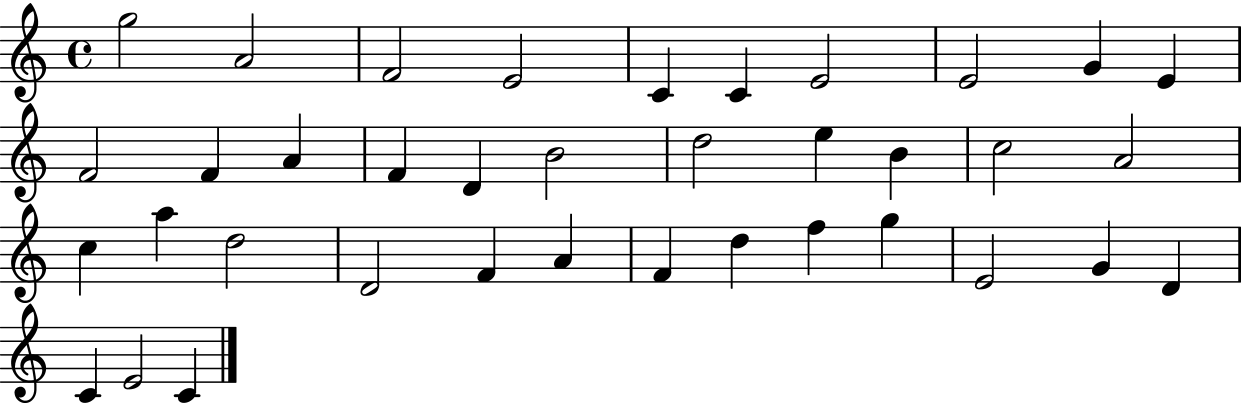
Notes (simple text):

G5/h A4/h F4/h E4/h C4/q C4/q E4/h E4/h G4/q E4/q F4/h F4/q A4/q F4/q D4/q B4/h D5/h E5/q B4/q C5/h A4/h C5/q A5/q D5/h D4/h F4/q A4/q F4/q D5/q F5/q G5/q E4/h G4/q D4/q C4/q E4/h C4/q